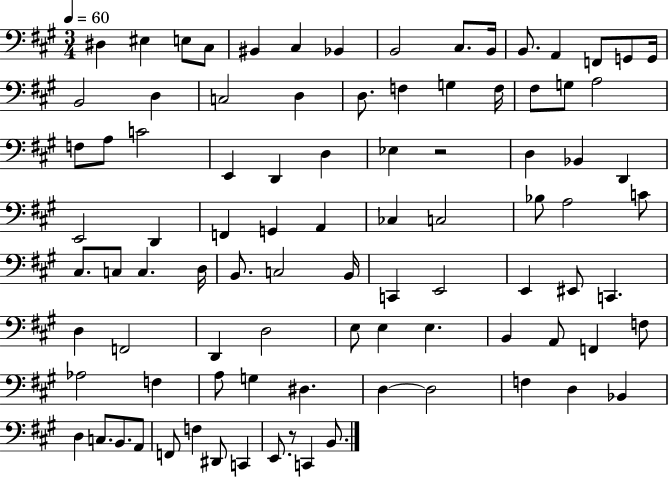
X:1
T:
M:3/4
L:1/8
Q:1/4=60
K:A clef=bass
^D,2 ^E,2 =E, C, | ^B,,2 C,2 _B,,2 | B,,4 C,3/2 B,,/2 | B,,3/2 A,,2 =F,, =G,, =G,,/2 |
B,,4 D,2 | =C,4 D,2 | D,3/2 =F,2 =G,2 =F,/2 | F, =G, A,4 |
=F, A, =C4 | E,,2 D,,2 D,2 | _E,2 z4 | D,2 _B,,2 D,,2 |
E,,4 D,,2 | =F,,2 =G,,2 A,,2 | _C,2 =C,4 | _B, A,4 =C |
C,3/2 =C, =C,3 D,/2 | B,,3/2 =C,4 B,,/2 | =C,,2 E,,4 | E,,2 ^E,, =C,,3 |
D,2 =F,,4 | D,,2 D,4 | E, E,2 E,3 | B,,2 A,, =F,,2 =F, |
_A,4 =F,2 | A, =G,2 ^D,3 | D,2- D,4 | =F,2 D,2 _B,,2 |
D,2 =C,3/2 B,,3/2 A,, | =F,, =F,2 ^D,, =C,,2 | E,,3/2 z =C,,2 B,,3/2 |]